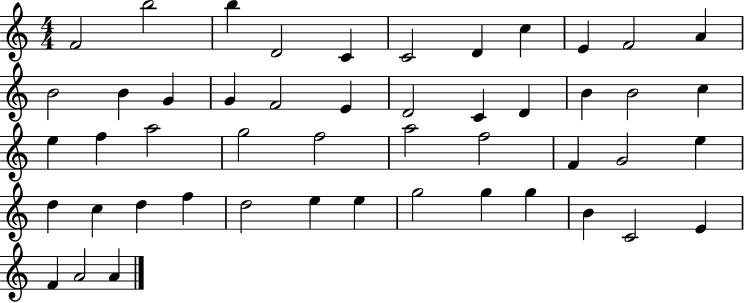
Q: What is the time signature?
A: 4/4